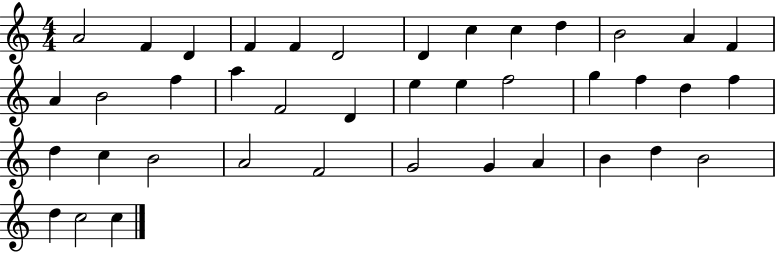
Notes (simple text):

A4/h F4/q D4/q F4/q F4/q D4/h D4/q C5/q C5/q D5/q B4/h A4/q F4/q A4/q B4/h F5/q A5/q F4/h D4/q E5/q E5/q F5/h G5/q F5/q D5/q F5/q D5/q C5/q B4/h A4/h F4/h G4/h G4/q A4/q B4/q D5/q B4/h D5/q C5/h C5/q